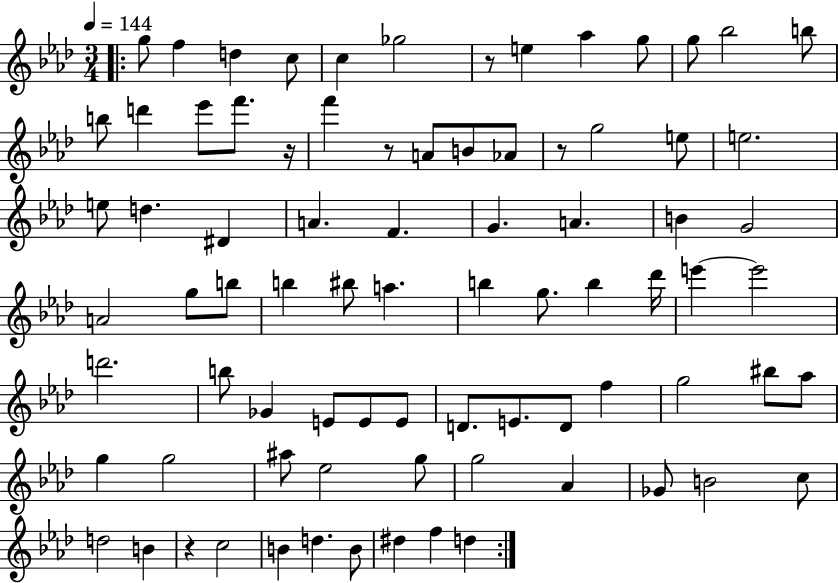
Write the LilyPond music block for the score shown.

{
  \clef treble
  \numericTimeSignature
  \time 3/4
  \key aes \major
  \tempo 4 = 144
  \repeat volta 2 { \bar ".|:" g''8 f''4 d''4 c''8 | c''4 ges''2 | r8 e''4 aes''4 g''8 | g''8 bes''2 b''8 | \break b''8 d'''4 ees'''8 f'''8. r16 | f'''4 r8 a'8 b'8 aes'8 | r8 g''2 e''8 | e''2. | \break e''8 d''4. dis'4 | a'4. f'4. | g'4. a'4. | b'4 g'2 | \break a'2 g''8 b''8 | b''4 bis''8 a''4. | b''4 g''8. b''4 des'''16 | e'''4~ e'''2 | \break d'''2. | b''8 ges'4 e'8 e'8 e'8 | d'8. e'8. d'8 f''4 | g''2 bis''8 aes''8 | \break g''4 g''2 | ais''8 ees''2 g''8 | g''2 aes'4 | ges'8 b'2 c''8 | \break d''2 b'4 | r4 c''2 | b'4 d''4. b'8 | dis''4 f''4 d''4 | \break }
}